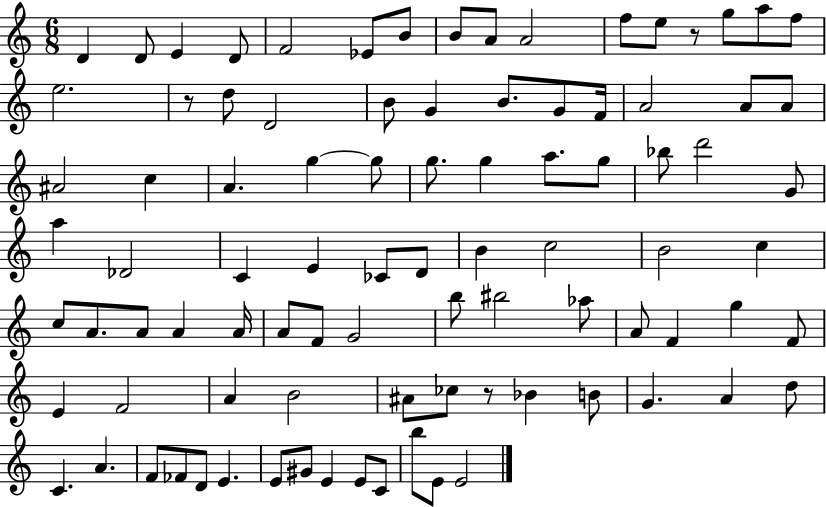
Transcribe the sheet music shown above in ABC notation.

X:1
T:
M:6/8
L:1/8
K:C
D2 D E2 D | F4 _E B | B A A4 | f e z g a f |
e6 | z d D4 | B G2 B3/2 G F/2 | A4 A A |
^A4 c2 | A3 g2- g | g3/2 g2 a3/2 g | _b d'4 G |
a2 _D4 | C2 E2 _C D | B2 c4 | B4 c2 |
c A3/2 A A2 A/2 | A F G4 | b ^b4 _a | A F2 g2 F |
E2 F4 | A2 B4 | ^A _c z _B2 =B | G3 A2 d |
C3 A3 | F _F D E3 | E ^G E2 E C | b E E4 |]